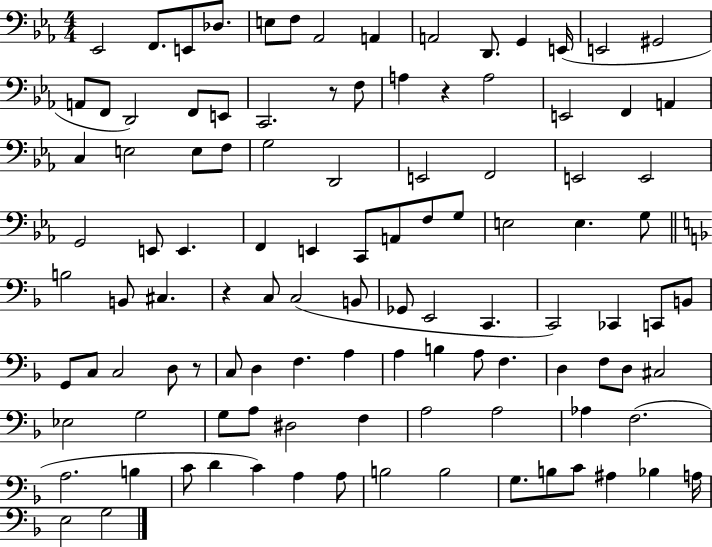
X:1
T:
M:4/4
L:1/8
K:Eb clef=bass
E,,4 F,,3/2 =E,, _D,3/2 | =E, F, A,,4 =A,,2 | =A,,4 D,,3/2 G,,2 (=E,,/2 | =E,,4 ^G,,4 |
=A,, F,, D,,4) F,, =E,, | C,,6 z F, | =A,2 z2 =A,4 | =E,,4 F,,2 =A,,2 |
C,2 =E,4 =E, F, | G,4 D,,4 | =E,,4 F,,4 | =E,,4 =E,,4 |
G,,4 =E,, =E,,3 | F,,2 =E,,2 C,, =A,, F, G, | =E,4 =E,3 G, ||
K:F clef=bass
=B,4 =B,, ^C,3 | z2 C, (C,4 =B,, | _G,, E,,4 C,,3 | C,,4) _C,,2 =C,, =B,, |
G,, C, C,4 D, z | C, D,2 F,3 A,2 | A,2 =B,2 A, F,3 | D,2 F, D, ^C,4 |
_E,4 G,4 | G, A, ^D,4 F,2 | A,4 A,4 | _A,2 (F,6 |
A,6 =B,2 | C D2 C2) A,2 A, | =B,4 =B,4 | G,3/2 =B, C ^A,2 _B,2 =A,/2 |
E,4 G,4 |]